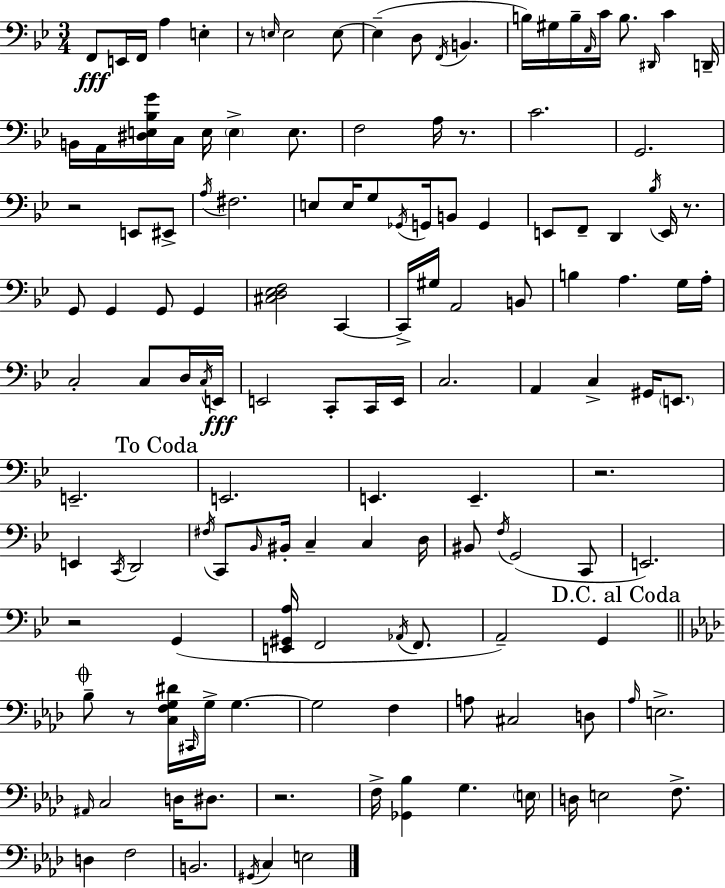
{
  \clef bass
  \numericTimeSignature
  \time 3/4
  \key g \minor
  f,8\fff e,16 f,16 a4 e4-. | r8 \grace { e16 } e2 e8~ | e4--( d8 \acciaccatura { f,16 } b,4. | b16) gis16 b16-- \grace { a,16 } c'16 b8. \grace { dis,16 } c'4 d,16-- | \break b,16 a,16 <dis e bes g'>16 c16 e16 \parenthesize e4-> e8. | f2 a16 r8. | c'2. | g,2. | \break r2 e,8 eis,8-> | \acciaccatura { a16 } fis2. | e8 e16 g8 \acciaccatura { ges,16 } g,16 b,8 g,4 | e,8 f,8-- d,4 \acciaccatura { bes16 } e,16 r8. | \break g,8 g,4 g,8 g,4 | <cis d ees f>2 c,4~ | c,16-> gis16 a,2 b,8 | b4 a4. g16 a16-. | \break c2-. c8 d16 \acciaccatura { c16 }\fff e,16 | e,2 c,8-. c,16 e,16 | c2. | a,4 c4-> gis,16 \parenthesize e,8. | \break e,2.-- | \once \override Score.RehearsalMark.break-visibility = #begin-of-line-invisible \once \override Score.RehearsalMark.self-alignment-X = #RIGHT \mark "To Coda" e,2. | e,4. e,4.-- | r2. | \break e,4 \acciaccatura { c,16 } d,2 | \acciaccatura { fis16 } c,8 \grace { bes,16 } bis,16-. c4-- c4 d16 | bis,8 \acciaccatura { f16 }( g,2 c,8 | e,2.) | \break r2 g,4( | <e, gis, a>16 f,2 \acciaccatura { aes,16 } f,8. | a,2--) g,4 | \once \override Score.RehearsalMark.break-visibility = #begin-of-line-invisible \once \override Score.RehearsalMark.self-alignment-X = #RIGHT \mark "D.C. al Coda" \bar "||" \break \key f \minor <>^\markup { \musicglyph "scripts.coda" } bes8-- r8 <c f g dis'>16 \grace { cis,16 } g16-> g4.~ | g2 f4 | a8 cis2 d8 | \grace { aes16 } e2.-> | \break \grace { ais,16 } c2 d16 dis8. | r2. | f16-> <ges, bes>4 g4. \parenthesize e16 | d16 e2 f8.-> | \break d4 f2 | b,2. | \acciaccatura { gis,16 } c4 e2 | \bar "|."
}